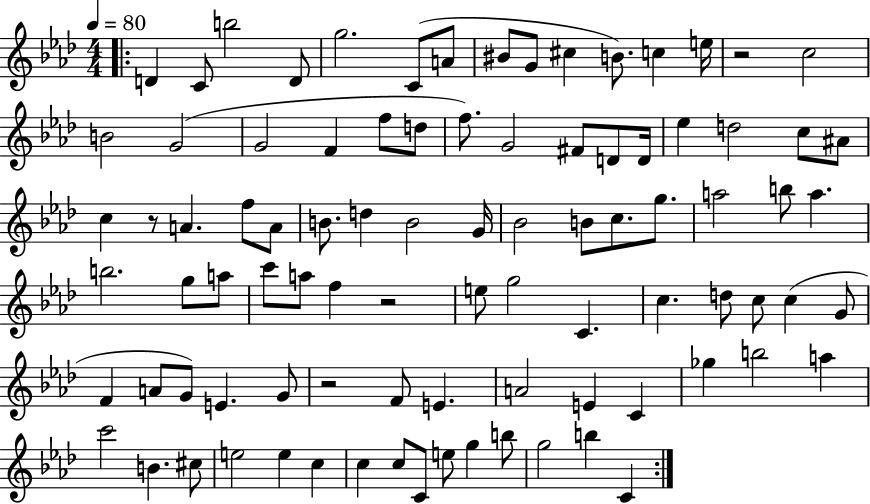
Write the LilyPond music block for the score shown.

{
  \clef treble
  \numericTimeSignature
  \time 4/4
  \key aes \major
  \tempo 4 = 80
  \repeat volta 2 { \bar ".|:" d'4 c'8 b''2 d'8 | g''2. c'8( a'8 | bis'8 g'8 cis''4 b'8.) c''4 e''16 | r2 c''2 | \break b'2 g'2( | g'2 f'4 f''8 d''8 | f''8.) g'2 fis'8 d'8 d'16 | ees''4 d''2 c''8 ais'8 | \break c''4 r8 a'4. f''8 a'8 | b'8. d''4 b'2 g'16 | bes'2 b'8 c''8. g''8. | a''2 b''8 a''4. | \break b''2. g''8 a''8 | c'''8 a''8 f''4 r2 | e''8 g''2 c'4. | c''4. d''8 c''8 c''4( g'8 | \break f'4 a'8 g'8) e'4. g'8 | r2 f'8 e'4. | a'2 e'4 c'4 | ges''4 b''2 a''4 | \break c'''2 b'4. cis''8 | e''2 e''4 c''4 | c''4 c''8 c'8 e''8 g''4 b''8 | g''2 b''4 c'4 | \break }
}